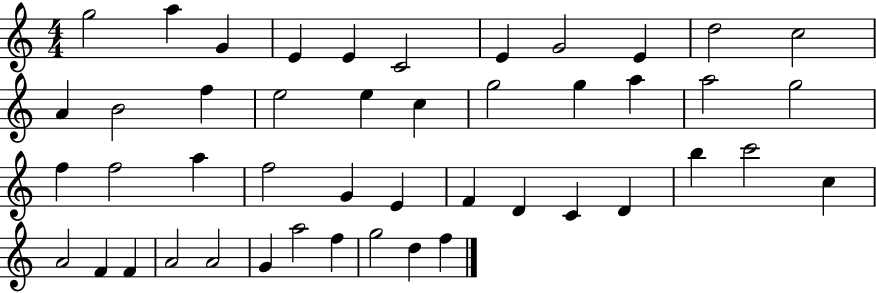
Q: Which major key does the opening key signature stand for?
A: C major